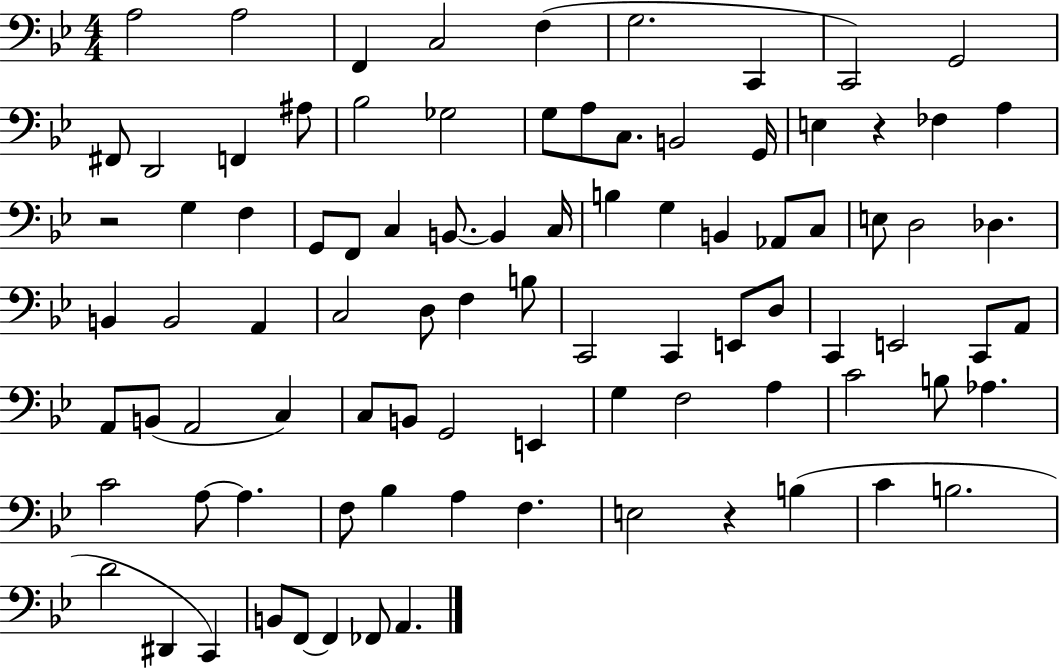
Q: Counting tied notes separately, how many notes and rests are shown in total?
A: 90